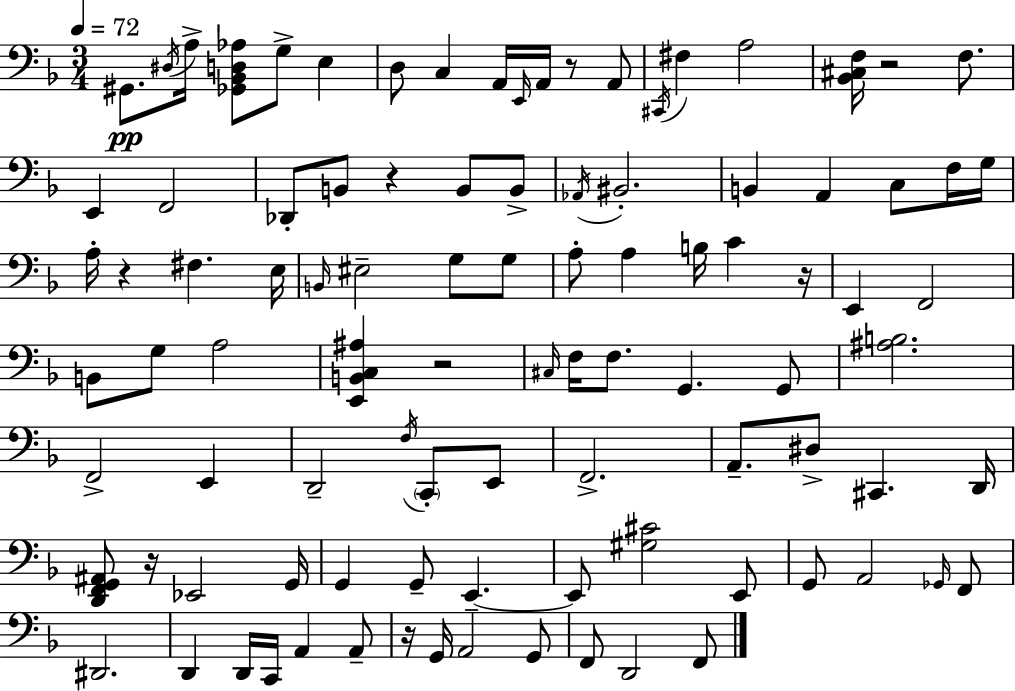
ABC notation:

X:1
T:
M:3/4
L:1/8
Q:1/4=72
K:Dm clef=bass
!pp!^G,,3/2 {/^D,/2} !accent!A,/2 [_G,,B,,=D,_A,] !accent!=G, E,2 | D, C,2 A,,/2 {E,,/2} A,,/2 z A,, | {/^C,,/2} ^F,2 A,4 | [B,,^C,F,]/2 z4 F,3/2 |
E,,2 F,,4 | ._D,, =B,, z2 =B,, !accent!=B,, | {/_A,,/2} .^B,,6 | =B,,2 A,,2 C, F,/2 G,/2 |
.A,/2 z2 ^F,3 E,/2 | {=B,,/2} !tenuto!^E,4 G, G, | .A, A,2 =B,/2 C2 z/2 | E,,2 F,,4 |
=B,, G, A,4 | [E,,=B,,C,^A,]2 z4 | {^C,/2} F,/2 F,3/2 G,,3 G,, | [^A,=B,]6 |
!accent!F,,4 E,,2 | !tenuto!D,,4 {/F,/2} .C,, E,, | !accent!F,,6 | !tenuto!A,,3/2 !accent!^D, ^C,,3 =D,,/2 |
[D,,F,,G,,^A,,] z/2 _E,,4 G,,/2 | G,,2 !tenuto!G,, !tenuto!E,,3- | E,, [^G,^C]4 E,, | G,, A,,4 {_G,,/2} F,, |
^D,,6 | D,,2 D,,/2 C,,/2 A,,2 !tenuto!A,, | z/2 G,,/2 A,,4 G,, | F,, D,,4 F,, |]